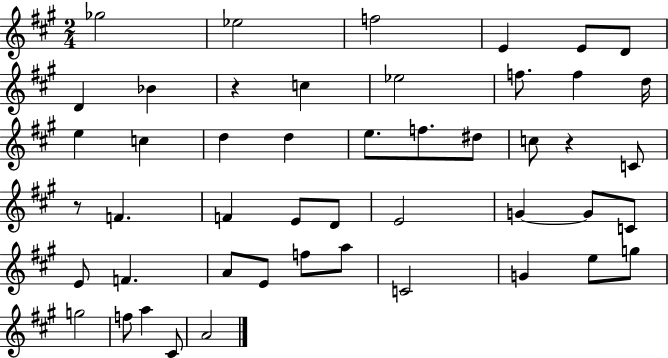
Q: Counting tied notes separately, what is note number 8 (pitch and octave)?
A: Bb4